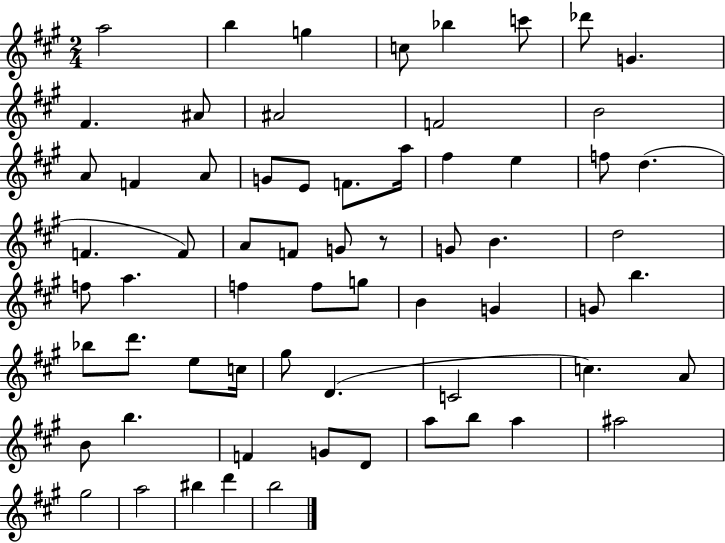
A5/h B5/q G5/q C5/e Bb5/q C6/e Db6/e G4/q. F#4/q. A#4/e A#4/h F4/h B4/h A4/e F4/q A4/e G4/e E4/e F4/e. A5/s F#5/q E5/q F5/e D5/q. F4/q. F4/e A4/e F4/e G4/e R/e G4/e B4/q. D5/h F5/e A5/q. F5/q F5/e G5/e B4/q G4/q G4/e B5/q. Bb5/e D6/e. E5/e C5/s G#5/e D4/q. C4/h C5/q. A4/e B4/e B5/q. F4/q G4/e D4/e A5/e B5/e A5/q A#5/h G#5/h A5/h B#5/q D6/q B5/h